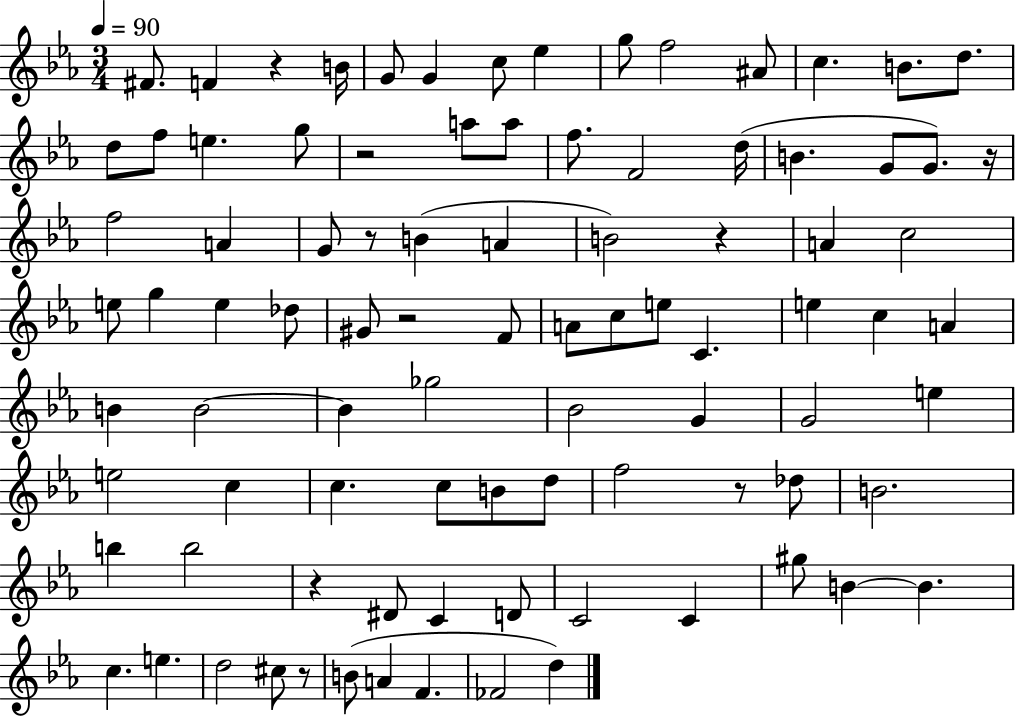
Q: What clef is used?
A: treble